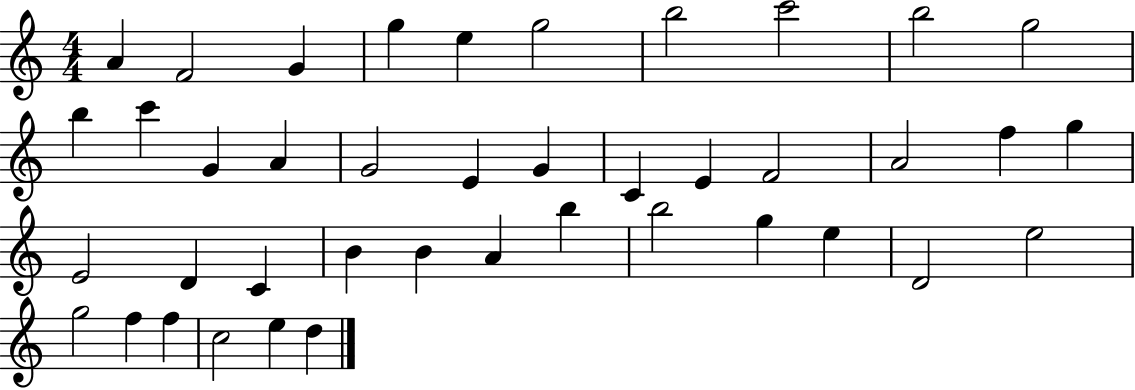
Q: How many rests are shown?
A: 0